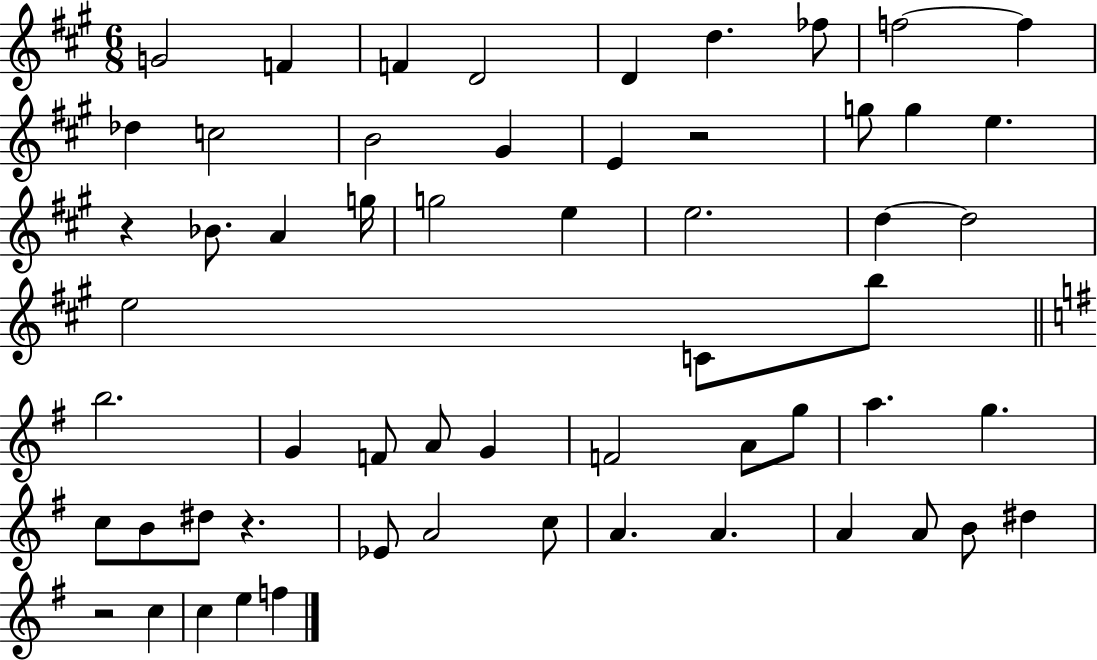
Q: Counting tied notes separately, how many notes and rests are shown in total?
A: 58